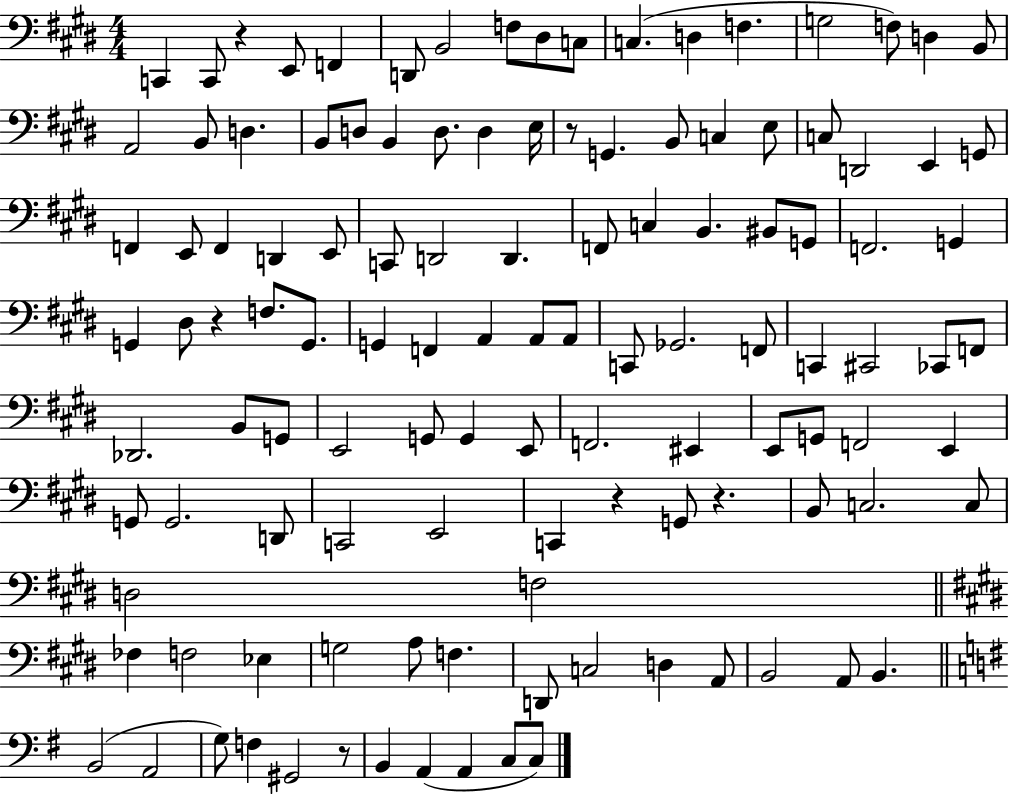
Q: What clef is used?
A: bass